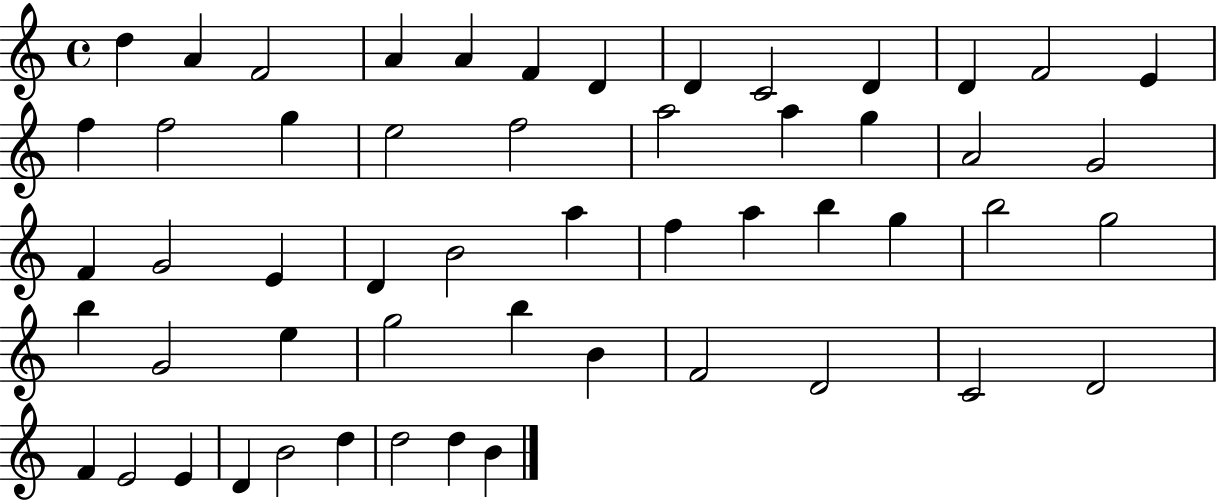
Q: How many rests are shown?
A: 0